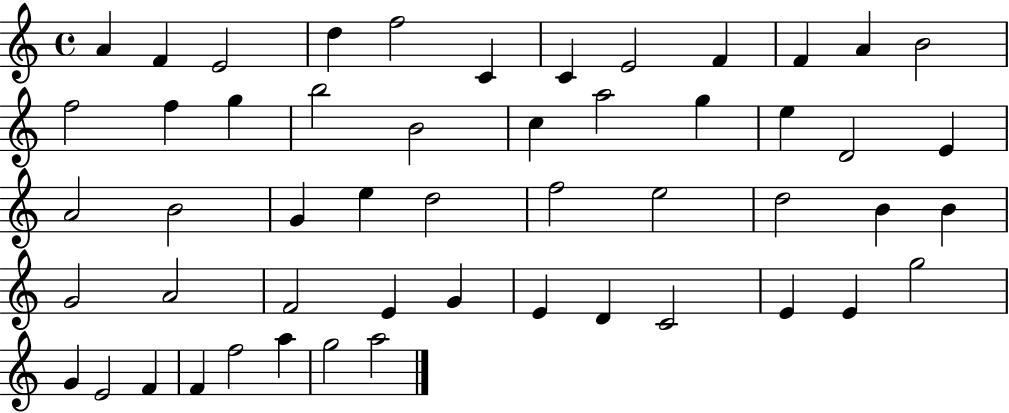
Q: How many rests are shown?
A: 0